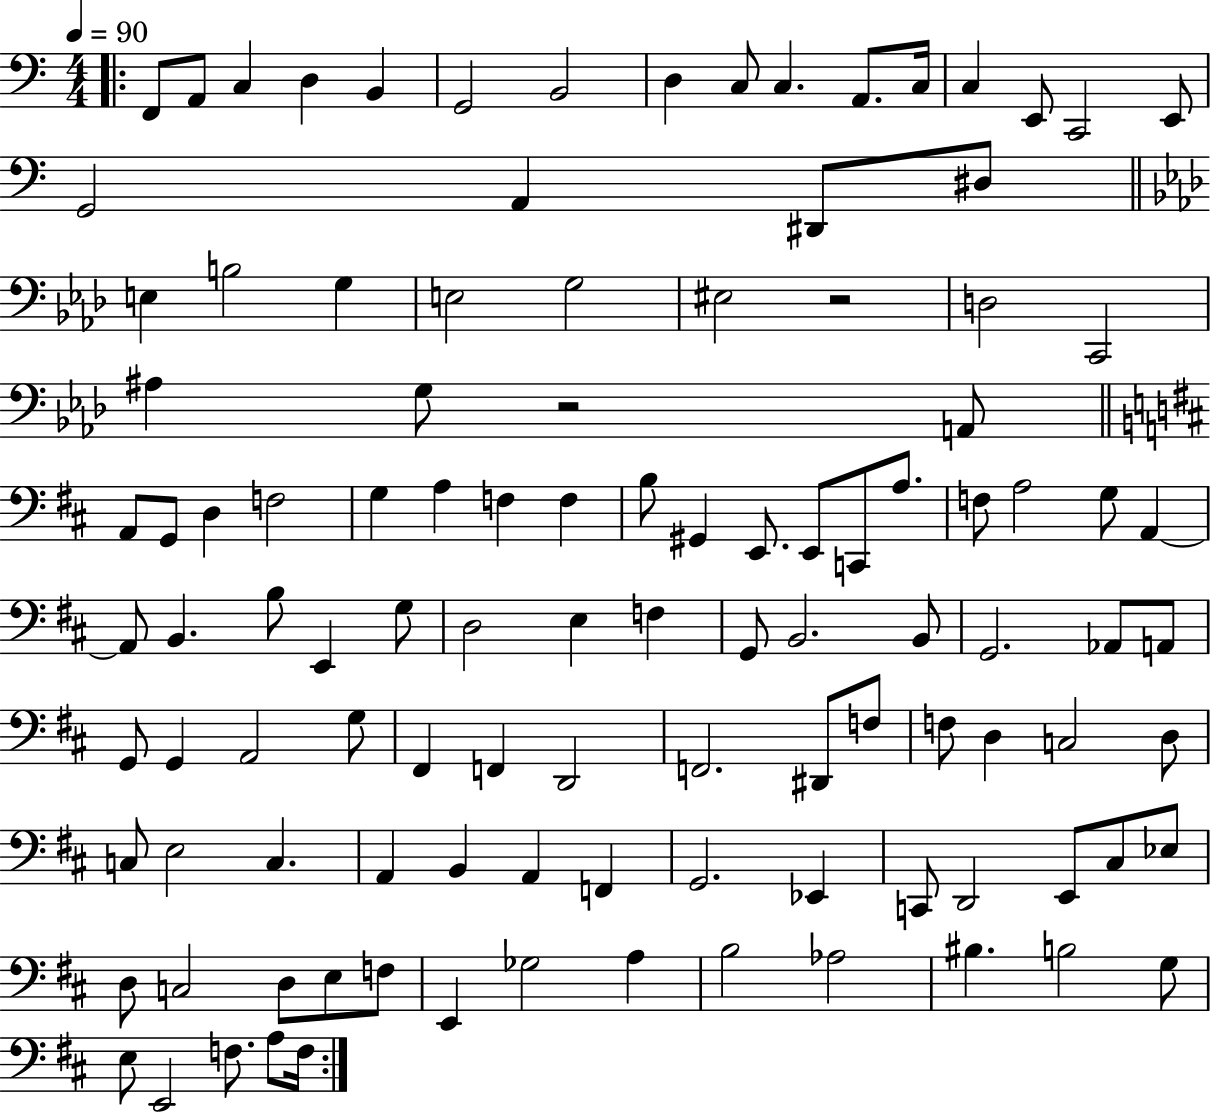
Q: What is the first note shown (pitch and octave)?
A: F2